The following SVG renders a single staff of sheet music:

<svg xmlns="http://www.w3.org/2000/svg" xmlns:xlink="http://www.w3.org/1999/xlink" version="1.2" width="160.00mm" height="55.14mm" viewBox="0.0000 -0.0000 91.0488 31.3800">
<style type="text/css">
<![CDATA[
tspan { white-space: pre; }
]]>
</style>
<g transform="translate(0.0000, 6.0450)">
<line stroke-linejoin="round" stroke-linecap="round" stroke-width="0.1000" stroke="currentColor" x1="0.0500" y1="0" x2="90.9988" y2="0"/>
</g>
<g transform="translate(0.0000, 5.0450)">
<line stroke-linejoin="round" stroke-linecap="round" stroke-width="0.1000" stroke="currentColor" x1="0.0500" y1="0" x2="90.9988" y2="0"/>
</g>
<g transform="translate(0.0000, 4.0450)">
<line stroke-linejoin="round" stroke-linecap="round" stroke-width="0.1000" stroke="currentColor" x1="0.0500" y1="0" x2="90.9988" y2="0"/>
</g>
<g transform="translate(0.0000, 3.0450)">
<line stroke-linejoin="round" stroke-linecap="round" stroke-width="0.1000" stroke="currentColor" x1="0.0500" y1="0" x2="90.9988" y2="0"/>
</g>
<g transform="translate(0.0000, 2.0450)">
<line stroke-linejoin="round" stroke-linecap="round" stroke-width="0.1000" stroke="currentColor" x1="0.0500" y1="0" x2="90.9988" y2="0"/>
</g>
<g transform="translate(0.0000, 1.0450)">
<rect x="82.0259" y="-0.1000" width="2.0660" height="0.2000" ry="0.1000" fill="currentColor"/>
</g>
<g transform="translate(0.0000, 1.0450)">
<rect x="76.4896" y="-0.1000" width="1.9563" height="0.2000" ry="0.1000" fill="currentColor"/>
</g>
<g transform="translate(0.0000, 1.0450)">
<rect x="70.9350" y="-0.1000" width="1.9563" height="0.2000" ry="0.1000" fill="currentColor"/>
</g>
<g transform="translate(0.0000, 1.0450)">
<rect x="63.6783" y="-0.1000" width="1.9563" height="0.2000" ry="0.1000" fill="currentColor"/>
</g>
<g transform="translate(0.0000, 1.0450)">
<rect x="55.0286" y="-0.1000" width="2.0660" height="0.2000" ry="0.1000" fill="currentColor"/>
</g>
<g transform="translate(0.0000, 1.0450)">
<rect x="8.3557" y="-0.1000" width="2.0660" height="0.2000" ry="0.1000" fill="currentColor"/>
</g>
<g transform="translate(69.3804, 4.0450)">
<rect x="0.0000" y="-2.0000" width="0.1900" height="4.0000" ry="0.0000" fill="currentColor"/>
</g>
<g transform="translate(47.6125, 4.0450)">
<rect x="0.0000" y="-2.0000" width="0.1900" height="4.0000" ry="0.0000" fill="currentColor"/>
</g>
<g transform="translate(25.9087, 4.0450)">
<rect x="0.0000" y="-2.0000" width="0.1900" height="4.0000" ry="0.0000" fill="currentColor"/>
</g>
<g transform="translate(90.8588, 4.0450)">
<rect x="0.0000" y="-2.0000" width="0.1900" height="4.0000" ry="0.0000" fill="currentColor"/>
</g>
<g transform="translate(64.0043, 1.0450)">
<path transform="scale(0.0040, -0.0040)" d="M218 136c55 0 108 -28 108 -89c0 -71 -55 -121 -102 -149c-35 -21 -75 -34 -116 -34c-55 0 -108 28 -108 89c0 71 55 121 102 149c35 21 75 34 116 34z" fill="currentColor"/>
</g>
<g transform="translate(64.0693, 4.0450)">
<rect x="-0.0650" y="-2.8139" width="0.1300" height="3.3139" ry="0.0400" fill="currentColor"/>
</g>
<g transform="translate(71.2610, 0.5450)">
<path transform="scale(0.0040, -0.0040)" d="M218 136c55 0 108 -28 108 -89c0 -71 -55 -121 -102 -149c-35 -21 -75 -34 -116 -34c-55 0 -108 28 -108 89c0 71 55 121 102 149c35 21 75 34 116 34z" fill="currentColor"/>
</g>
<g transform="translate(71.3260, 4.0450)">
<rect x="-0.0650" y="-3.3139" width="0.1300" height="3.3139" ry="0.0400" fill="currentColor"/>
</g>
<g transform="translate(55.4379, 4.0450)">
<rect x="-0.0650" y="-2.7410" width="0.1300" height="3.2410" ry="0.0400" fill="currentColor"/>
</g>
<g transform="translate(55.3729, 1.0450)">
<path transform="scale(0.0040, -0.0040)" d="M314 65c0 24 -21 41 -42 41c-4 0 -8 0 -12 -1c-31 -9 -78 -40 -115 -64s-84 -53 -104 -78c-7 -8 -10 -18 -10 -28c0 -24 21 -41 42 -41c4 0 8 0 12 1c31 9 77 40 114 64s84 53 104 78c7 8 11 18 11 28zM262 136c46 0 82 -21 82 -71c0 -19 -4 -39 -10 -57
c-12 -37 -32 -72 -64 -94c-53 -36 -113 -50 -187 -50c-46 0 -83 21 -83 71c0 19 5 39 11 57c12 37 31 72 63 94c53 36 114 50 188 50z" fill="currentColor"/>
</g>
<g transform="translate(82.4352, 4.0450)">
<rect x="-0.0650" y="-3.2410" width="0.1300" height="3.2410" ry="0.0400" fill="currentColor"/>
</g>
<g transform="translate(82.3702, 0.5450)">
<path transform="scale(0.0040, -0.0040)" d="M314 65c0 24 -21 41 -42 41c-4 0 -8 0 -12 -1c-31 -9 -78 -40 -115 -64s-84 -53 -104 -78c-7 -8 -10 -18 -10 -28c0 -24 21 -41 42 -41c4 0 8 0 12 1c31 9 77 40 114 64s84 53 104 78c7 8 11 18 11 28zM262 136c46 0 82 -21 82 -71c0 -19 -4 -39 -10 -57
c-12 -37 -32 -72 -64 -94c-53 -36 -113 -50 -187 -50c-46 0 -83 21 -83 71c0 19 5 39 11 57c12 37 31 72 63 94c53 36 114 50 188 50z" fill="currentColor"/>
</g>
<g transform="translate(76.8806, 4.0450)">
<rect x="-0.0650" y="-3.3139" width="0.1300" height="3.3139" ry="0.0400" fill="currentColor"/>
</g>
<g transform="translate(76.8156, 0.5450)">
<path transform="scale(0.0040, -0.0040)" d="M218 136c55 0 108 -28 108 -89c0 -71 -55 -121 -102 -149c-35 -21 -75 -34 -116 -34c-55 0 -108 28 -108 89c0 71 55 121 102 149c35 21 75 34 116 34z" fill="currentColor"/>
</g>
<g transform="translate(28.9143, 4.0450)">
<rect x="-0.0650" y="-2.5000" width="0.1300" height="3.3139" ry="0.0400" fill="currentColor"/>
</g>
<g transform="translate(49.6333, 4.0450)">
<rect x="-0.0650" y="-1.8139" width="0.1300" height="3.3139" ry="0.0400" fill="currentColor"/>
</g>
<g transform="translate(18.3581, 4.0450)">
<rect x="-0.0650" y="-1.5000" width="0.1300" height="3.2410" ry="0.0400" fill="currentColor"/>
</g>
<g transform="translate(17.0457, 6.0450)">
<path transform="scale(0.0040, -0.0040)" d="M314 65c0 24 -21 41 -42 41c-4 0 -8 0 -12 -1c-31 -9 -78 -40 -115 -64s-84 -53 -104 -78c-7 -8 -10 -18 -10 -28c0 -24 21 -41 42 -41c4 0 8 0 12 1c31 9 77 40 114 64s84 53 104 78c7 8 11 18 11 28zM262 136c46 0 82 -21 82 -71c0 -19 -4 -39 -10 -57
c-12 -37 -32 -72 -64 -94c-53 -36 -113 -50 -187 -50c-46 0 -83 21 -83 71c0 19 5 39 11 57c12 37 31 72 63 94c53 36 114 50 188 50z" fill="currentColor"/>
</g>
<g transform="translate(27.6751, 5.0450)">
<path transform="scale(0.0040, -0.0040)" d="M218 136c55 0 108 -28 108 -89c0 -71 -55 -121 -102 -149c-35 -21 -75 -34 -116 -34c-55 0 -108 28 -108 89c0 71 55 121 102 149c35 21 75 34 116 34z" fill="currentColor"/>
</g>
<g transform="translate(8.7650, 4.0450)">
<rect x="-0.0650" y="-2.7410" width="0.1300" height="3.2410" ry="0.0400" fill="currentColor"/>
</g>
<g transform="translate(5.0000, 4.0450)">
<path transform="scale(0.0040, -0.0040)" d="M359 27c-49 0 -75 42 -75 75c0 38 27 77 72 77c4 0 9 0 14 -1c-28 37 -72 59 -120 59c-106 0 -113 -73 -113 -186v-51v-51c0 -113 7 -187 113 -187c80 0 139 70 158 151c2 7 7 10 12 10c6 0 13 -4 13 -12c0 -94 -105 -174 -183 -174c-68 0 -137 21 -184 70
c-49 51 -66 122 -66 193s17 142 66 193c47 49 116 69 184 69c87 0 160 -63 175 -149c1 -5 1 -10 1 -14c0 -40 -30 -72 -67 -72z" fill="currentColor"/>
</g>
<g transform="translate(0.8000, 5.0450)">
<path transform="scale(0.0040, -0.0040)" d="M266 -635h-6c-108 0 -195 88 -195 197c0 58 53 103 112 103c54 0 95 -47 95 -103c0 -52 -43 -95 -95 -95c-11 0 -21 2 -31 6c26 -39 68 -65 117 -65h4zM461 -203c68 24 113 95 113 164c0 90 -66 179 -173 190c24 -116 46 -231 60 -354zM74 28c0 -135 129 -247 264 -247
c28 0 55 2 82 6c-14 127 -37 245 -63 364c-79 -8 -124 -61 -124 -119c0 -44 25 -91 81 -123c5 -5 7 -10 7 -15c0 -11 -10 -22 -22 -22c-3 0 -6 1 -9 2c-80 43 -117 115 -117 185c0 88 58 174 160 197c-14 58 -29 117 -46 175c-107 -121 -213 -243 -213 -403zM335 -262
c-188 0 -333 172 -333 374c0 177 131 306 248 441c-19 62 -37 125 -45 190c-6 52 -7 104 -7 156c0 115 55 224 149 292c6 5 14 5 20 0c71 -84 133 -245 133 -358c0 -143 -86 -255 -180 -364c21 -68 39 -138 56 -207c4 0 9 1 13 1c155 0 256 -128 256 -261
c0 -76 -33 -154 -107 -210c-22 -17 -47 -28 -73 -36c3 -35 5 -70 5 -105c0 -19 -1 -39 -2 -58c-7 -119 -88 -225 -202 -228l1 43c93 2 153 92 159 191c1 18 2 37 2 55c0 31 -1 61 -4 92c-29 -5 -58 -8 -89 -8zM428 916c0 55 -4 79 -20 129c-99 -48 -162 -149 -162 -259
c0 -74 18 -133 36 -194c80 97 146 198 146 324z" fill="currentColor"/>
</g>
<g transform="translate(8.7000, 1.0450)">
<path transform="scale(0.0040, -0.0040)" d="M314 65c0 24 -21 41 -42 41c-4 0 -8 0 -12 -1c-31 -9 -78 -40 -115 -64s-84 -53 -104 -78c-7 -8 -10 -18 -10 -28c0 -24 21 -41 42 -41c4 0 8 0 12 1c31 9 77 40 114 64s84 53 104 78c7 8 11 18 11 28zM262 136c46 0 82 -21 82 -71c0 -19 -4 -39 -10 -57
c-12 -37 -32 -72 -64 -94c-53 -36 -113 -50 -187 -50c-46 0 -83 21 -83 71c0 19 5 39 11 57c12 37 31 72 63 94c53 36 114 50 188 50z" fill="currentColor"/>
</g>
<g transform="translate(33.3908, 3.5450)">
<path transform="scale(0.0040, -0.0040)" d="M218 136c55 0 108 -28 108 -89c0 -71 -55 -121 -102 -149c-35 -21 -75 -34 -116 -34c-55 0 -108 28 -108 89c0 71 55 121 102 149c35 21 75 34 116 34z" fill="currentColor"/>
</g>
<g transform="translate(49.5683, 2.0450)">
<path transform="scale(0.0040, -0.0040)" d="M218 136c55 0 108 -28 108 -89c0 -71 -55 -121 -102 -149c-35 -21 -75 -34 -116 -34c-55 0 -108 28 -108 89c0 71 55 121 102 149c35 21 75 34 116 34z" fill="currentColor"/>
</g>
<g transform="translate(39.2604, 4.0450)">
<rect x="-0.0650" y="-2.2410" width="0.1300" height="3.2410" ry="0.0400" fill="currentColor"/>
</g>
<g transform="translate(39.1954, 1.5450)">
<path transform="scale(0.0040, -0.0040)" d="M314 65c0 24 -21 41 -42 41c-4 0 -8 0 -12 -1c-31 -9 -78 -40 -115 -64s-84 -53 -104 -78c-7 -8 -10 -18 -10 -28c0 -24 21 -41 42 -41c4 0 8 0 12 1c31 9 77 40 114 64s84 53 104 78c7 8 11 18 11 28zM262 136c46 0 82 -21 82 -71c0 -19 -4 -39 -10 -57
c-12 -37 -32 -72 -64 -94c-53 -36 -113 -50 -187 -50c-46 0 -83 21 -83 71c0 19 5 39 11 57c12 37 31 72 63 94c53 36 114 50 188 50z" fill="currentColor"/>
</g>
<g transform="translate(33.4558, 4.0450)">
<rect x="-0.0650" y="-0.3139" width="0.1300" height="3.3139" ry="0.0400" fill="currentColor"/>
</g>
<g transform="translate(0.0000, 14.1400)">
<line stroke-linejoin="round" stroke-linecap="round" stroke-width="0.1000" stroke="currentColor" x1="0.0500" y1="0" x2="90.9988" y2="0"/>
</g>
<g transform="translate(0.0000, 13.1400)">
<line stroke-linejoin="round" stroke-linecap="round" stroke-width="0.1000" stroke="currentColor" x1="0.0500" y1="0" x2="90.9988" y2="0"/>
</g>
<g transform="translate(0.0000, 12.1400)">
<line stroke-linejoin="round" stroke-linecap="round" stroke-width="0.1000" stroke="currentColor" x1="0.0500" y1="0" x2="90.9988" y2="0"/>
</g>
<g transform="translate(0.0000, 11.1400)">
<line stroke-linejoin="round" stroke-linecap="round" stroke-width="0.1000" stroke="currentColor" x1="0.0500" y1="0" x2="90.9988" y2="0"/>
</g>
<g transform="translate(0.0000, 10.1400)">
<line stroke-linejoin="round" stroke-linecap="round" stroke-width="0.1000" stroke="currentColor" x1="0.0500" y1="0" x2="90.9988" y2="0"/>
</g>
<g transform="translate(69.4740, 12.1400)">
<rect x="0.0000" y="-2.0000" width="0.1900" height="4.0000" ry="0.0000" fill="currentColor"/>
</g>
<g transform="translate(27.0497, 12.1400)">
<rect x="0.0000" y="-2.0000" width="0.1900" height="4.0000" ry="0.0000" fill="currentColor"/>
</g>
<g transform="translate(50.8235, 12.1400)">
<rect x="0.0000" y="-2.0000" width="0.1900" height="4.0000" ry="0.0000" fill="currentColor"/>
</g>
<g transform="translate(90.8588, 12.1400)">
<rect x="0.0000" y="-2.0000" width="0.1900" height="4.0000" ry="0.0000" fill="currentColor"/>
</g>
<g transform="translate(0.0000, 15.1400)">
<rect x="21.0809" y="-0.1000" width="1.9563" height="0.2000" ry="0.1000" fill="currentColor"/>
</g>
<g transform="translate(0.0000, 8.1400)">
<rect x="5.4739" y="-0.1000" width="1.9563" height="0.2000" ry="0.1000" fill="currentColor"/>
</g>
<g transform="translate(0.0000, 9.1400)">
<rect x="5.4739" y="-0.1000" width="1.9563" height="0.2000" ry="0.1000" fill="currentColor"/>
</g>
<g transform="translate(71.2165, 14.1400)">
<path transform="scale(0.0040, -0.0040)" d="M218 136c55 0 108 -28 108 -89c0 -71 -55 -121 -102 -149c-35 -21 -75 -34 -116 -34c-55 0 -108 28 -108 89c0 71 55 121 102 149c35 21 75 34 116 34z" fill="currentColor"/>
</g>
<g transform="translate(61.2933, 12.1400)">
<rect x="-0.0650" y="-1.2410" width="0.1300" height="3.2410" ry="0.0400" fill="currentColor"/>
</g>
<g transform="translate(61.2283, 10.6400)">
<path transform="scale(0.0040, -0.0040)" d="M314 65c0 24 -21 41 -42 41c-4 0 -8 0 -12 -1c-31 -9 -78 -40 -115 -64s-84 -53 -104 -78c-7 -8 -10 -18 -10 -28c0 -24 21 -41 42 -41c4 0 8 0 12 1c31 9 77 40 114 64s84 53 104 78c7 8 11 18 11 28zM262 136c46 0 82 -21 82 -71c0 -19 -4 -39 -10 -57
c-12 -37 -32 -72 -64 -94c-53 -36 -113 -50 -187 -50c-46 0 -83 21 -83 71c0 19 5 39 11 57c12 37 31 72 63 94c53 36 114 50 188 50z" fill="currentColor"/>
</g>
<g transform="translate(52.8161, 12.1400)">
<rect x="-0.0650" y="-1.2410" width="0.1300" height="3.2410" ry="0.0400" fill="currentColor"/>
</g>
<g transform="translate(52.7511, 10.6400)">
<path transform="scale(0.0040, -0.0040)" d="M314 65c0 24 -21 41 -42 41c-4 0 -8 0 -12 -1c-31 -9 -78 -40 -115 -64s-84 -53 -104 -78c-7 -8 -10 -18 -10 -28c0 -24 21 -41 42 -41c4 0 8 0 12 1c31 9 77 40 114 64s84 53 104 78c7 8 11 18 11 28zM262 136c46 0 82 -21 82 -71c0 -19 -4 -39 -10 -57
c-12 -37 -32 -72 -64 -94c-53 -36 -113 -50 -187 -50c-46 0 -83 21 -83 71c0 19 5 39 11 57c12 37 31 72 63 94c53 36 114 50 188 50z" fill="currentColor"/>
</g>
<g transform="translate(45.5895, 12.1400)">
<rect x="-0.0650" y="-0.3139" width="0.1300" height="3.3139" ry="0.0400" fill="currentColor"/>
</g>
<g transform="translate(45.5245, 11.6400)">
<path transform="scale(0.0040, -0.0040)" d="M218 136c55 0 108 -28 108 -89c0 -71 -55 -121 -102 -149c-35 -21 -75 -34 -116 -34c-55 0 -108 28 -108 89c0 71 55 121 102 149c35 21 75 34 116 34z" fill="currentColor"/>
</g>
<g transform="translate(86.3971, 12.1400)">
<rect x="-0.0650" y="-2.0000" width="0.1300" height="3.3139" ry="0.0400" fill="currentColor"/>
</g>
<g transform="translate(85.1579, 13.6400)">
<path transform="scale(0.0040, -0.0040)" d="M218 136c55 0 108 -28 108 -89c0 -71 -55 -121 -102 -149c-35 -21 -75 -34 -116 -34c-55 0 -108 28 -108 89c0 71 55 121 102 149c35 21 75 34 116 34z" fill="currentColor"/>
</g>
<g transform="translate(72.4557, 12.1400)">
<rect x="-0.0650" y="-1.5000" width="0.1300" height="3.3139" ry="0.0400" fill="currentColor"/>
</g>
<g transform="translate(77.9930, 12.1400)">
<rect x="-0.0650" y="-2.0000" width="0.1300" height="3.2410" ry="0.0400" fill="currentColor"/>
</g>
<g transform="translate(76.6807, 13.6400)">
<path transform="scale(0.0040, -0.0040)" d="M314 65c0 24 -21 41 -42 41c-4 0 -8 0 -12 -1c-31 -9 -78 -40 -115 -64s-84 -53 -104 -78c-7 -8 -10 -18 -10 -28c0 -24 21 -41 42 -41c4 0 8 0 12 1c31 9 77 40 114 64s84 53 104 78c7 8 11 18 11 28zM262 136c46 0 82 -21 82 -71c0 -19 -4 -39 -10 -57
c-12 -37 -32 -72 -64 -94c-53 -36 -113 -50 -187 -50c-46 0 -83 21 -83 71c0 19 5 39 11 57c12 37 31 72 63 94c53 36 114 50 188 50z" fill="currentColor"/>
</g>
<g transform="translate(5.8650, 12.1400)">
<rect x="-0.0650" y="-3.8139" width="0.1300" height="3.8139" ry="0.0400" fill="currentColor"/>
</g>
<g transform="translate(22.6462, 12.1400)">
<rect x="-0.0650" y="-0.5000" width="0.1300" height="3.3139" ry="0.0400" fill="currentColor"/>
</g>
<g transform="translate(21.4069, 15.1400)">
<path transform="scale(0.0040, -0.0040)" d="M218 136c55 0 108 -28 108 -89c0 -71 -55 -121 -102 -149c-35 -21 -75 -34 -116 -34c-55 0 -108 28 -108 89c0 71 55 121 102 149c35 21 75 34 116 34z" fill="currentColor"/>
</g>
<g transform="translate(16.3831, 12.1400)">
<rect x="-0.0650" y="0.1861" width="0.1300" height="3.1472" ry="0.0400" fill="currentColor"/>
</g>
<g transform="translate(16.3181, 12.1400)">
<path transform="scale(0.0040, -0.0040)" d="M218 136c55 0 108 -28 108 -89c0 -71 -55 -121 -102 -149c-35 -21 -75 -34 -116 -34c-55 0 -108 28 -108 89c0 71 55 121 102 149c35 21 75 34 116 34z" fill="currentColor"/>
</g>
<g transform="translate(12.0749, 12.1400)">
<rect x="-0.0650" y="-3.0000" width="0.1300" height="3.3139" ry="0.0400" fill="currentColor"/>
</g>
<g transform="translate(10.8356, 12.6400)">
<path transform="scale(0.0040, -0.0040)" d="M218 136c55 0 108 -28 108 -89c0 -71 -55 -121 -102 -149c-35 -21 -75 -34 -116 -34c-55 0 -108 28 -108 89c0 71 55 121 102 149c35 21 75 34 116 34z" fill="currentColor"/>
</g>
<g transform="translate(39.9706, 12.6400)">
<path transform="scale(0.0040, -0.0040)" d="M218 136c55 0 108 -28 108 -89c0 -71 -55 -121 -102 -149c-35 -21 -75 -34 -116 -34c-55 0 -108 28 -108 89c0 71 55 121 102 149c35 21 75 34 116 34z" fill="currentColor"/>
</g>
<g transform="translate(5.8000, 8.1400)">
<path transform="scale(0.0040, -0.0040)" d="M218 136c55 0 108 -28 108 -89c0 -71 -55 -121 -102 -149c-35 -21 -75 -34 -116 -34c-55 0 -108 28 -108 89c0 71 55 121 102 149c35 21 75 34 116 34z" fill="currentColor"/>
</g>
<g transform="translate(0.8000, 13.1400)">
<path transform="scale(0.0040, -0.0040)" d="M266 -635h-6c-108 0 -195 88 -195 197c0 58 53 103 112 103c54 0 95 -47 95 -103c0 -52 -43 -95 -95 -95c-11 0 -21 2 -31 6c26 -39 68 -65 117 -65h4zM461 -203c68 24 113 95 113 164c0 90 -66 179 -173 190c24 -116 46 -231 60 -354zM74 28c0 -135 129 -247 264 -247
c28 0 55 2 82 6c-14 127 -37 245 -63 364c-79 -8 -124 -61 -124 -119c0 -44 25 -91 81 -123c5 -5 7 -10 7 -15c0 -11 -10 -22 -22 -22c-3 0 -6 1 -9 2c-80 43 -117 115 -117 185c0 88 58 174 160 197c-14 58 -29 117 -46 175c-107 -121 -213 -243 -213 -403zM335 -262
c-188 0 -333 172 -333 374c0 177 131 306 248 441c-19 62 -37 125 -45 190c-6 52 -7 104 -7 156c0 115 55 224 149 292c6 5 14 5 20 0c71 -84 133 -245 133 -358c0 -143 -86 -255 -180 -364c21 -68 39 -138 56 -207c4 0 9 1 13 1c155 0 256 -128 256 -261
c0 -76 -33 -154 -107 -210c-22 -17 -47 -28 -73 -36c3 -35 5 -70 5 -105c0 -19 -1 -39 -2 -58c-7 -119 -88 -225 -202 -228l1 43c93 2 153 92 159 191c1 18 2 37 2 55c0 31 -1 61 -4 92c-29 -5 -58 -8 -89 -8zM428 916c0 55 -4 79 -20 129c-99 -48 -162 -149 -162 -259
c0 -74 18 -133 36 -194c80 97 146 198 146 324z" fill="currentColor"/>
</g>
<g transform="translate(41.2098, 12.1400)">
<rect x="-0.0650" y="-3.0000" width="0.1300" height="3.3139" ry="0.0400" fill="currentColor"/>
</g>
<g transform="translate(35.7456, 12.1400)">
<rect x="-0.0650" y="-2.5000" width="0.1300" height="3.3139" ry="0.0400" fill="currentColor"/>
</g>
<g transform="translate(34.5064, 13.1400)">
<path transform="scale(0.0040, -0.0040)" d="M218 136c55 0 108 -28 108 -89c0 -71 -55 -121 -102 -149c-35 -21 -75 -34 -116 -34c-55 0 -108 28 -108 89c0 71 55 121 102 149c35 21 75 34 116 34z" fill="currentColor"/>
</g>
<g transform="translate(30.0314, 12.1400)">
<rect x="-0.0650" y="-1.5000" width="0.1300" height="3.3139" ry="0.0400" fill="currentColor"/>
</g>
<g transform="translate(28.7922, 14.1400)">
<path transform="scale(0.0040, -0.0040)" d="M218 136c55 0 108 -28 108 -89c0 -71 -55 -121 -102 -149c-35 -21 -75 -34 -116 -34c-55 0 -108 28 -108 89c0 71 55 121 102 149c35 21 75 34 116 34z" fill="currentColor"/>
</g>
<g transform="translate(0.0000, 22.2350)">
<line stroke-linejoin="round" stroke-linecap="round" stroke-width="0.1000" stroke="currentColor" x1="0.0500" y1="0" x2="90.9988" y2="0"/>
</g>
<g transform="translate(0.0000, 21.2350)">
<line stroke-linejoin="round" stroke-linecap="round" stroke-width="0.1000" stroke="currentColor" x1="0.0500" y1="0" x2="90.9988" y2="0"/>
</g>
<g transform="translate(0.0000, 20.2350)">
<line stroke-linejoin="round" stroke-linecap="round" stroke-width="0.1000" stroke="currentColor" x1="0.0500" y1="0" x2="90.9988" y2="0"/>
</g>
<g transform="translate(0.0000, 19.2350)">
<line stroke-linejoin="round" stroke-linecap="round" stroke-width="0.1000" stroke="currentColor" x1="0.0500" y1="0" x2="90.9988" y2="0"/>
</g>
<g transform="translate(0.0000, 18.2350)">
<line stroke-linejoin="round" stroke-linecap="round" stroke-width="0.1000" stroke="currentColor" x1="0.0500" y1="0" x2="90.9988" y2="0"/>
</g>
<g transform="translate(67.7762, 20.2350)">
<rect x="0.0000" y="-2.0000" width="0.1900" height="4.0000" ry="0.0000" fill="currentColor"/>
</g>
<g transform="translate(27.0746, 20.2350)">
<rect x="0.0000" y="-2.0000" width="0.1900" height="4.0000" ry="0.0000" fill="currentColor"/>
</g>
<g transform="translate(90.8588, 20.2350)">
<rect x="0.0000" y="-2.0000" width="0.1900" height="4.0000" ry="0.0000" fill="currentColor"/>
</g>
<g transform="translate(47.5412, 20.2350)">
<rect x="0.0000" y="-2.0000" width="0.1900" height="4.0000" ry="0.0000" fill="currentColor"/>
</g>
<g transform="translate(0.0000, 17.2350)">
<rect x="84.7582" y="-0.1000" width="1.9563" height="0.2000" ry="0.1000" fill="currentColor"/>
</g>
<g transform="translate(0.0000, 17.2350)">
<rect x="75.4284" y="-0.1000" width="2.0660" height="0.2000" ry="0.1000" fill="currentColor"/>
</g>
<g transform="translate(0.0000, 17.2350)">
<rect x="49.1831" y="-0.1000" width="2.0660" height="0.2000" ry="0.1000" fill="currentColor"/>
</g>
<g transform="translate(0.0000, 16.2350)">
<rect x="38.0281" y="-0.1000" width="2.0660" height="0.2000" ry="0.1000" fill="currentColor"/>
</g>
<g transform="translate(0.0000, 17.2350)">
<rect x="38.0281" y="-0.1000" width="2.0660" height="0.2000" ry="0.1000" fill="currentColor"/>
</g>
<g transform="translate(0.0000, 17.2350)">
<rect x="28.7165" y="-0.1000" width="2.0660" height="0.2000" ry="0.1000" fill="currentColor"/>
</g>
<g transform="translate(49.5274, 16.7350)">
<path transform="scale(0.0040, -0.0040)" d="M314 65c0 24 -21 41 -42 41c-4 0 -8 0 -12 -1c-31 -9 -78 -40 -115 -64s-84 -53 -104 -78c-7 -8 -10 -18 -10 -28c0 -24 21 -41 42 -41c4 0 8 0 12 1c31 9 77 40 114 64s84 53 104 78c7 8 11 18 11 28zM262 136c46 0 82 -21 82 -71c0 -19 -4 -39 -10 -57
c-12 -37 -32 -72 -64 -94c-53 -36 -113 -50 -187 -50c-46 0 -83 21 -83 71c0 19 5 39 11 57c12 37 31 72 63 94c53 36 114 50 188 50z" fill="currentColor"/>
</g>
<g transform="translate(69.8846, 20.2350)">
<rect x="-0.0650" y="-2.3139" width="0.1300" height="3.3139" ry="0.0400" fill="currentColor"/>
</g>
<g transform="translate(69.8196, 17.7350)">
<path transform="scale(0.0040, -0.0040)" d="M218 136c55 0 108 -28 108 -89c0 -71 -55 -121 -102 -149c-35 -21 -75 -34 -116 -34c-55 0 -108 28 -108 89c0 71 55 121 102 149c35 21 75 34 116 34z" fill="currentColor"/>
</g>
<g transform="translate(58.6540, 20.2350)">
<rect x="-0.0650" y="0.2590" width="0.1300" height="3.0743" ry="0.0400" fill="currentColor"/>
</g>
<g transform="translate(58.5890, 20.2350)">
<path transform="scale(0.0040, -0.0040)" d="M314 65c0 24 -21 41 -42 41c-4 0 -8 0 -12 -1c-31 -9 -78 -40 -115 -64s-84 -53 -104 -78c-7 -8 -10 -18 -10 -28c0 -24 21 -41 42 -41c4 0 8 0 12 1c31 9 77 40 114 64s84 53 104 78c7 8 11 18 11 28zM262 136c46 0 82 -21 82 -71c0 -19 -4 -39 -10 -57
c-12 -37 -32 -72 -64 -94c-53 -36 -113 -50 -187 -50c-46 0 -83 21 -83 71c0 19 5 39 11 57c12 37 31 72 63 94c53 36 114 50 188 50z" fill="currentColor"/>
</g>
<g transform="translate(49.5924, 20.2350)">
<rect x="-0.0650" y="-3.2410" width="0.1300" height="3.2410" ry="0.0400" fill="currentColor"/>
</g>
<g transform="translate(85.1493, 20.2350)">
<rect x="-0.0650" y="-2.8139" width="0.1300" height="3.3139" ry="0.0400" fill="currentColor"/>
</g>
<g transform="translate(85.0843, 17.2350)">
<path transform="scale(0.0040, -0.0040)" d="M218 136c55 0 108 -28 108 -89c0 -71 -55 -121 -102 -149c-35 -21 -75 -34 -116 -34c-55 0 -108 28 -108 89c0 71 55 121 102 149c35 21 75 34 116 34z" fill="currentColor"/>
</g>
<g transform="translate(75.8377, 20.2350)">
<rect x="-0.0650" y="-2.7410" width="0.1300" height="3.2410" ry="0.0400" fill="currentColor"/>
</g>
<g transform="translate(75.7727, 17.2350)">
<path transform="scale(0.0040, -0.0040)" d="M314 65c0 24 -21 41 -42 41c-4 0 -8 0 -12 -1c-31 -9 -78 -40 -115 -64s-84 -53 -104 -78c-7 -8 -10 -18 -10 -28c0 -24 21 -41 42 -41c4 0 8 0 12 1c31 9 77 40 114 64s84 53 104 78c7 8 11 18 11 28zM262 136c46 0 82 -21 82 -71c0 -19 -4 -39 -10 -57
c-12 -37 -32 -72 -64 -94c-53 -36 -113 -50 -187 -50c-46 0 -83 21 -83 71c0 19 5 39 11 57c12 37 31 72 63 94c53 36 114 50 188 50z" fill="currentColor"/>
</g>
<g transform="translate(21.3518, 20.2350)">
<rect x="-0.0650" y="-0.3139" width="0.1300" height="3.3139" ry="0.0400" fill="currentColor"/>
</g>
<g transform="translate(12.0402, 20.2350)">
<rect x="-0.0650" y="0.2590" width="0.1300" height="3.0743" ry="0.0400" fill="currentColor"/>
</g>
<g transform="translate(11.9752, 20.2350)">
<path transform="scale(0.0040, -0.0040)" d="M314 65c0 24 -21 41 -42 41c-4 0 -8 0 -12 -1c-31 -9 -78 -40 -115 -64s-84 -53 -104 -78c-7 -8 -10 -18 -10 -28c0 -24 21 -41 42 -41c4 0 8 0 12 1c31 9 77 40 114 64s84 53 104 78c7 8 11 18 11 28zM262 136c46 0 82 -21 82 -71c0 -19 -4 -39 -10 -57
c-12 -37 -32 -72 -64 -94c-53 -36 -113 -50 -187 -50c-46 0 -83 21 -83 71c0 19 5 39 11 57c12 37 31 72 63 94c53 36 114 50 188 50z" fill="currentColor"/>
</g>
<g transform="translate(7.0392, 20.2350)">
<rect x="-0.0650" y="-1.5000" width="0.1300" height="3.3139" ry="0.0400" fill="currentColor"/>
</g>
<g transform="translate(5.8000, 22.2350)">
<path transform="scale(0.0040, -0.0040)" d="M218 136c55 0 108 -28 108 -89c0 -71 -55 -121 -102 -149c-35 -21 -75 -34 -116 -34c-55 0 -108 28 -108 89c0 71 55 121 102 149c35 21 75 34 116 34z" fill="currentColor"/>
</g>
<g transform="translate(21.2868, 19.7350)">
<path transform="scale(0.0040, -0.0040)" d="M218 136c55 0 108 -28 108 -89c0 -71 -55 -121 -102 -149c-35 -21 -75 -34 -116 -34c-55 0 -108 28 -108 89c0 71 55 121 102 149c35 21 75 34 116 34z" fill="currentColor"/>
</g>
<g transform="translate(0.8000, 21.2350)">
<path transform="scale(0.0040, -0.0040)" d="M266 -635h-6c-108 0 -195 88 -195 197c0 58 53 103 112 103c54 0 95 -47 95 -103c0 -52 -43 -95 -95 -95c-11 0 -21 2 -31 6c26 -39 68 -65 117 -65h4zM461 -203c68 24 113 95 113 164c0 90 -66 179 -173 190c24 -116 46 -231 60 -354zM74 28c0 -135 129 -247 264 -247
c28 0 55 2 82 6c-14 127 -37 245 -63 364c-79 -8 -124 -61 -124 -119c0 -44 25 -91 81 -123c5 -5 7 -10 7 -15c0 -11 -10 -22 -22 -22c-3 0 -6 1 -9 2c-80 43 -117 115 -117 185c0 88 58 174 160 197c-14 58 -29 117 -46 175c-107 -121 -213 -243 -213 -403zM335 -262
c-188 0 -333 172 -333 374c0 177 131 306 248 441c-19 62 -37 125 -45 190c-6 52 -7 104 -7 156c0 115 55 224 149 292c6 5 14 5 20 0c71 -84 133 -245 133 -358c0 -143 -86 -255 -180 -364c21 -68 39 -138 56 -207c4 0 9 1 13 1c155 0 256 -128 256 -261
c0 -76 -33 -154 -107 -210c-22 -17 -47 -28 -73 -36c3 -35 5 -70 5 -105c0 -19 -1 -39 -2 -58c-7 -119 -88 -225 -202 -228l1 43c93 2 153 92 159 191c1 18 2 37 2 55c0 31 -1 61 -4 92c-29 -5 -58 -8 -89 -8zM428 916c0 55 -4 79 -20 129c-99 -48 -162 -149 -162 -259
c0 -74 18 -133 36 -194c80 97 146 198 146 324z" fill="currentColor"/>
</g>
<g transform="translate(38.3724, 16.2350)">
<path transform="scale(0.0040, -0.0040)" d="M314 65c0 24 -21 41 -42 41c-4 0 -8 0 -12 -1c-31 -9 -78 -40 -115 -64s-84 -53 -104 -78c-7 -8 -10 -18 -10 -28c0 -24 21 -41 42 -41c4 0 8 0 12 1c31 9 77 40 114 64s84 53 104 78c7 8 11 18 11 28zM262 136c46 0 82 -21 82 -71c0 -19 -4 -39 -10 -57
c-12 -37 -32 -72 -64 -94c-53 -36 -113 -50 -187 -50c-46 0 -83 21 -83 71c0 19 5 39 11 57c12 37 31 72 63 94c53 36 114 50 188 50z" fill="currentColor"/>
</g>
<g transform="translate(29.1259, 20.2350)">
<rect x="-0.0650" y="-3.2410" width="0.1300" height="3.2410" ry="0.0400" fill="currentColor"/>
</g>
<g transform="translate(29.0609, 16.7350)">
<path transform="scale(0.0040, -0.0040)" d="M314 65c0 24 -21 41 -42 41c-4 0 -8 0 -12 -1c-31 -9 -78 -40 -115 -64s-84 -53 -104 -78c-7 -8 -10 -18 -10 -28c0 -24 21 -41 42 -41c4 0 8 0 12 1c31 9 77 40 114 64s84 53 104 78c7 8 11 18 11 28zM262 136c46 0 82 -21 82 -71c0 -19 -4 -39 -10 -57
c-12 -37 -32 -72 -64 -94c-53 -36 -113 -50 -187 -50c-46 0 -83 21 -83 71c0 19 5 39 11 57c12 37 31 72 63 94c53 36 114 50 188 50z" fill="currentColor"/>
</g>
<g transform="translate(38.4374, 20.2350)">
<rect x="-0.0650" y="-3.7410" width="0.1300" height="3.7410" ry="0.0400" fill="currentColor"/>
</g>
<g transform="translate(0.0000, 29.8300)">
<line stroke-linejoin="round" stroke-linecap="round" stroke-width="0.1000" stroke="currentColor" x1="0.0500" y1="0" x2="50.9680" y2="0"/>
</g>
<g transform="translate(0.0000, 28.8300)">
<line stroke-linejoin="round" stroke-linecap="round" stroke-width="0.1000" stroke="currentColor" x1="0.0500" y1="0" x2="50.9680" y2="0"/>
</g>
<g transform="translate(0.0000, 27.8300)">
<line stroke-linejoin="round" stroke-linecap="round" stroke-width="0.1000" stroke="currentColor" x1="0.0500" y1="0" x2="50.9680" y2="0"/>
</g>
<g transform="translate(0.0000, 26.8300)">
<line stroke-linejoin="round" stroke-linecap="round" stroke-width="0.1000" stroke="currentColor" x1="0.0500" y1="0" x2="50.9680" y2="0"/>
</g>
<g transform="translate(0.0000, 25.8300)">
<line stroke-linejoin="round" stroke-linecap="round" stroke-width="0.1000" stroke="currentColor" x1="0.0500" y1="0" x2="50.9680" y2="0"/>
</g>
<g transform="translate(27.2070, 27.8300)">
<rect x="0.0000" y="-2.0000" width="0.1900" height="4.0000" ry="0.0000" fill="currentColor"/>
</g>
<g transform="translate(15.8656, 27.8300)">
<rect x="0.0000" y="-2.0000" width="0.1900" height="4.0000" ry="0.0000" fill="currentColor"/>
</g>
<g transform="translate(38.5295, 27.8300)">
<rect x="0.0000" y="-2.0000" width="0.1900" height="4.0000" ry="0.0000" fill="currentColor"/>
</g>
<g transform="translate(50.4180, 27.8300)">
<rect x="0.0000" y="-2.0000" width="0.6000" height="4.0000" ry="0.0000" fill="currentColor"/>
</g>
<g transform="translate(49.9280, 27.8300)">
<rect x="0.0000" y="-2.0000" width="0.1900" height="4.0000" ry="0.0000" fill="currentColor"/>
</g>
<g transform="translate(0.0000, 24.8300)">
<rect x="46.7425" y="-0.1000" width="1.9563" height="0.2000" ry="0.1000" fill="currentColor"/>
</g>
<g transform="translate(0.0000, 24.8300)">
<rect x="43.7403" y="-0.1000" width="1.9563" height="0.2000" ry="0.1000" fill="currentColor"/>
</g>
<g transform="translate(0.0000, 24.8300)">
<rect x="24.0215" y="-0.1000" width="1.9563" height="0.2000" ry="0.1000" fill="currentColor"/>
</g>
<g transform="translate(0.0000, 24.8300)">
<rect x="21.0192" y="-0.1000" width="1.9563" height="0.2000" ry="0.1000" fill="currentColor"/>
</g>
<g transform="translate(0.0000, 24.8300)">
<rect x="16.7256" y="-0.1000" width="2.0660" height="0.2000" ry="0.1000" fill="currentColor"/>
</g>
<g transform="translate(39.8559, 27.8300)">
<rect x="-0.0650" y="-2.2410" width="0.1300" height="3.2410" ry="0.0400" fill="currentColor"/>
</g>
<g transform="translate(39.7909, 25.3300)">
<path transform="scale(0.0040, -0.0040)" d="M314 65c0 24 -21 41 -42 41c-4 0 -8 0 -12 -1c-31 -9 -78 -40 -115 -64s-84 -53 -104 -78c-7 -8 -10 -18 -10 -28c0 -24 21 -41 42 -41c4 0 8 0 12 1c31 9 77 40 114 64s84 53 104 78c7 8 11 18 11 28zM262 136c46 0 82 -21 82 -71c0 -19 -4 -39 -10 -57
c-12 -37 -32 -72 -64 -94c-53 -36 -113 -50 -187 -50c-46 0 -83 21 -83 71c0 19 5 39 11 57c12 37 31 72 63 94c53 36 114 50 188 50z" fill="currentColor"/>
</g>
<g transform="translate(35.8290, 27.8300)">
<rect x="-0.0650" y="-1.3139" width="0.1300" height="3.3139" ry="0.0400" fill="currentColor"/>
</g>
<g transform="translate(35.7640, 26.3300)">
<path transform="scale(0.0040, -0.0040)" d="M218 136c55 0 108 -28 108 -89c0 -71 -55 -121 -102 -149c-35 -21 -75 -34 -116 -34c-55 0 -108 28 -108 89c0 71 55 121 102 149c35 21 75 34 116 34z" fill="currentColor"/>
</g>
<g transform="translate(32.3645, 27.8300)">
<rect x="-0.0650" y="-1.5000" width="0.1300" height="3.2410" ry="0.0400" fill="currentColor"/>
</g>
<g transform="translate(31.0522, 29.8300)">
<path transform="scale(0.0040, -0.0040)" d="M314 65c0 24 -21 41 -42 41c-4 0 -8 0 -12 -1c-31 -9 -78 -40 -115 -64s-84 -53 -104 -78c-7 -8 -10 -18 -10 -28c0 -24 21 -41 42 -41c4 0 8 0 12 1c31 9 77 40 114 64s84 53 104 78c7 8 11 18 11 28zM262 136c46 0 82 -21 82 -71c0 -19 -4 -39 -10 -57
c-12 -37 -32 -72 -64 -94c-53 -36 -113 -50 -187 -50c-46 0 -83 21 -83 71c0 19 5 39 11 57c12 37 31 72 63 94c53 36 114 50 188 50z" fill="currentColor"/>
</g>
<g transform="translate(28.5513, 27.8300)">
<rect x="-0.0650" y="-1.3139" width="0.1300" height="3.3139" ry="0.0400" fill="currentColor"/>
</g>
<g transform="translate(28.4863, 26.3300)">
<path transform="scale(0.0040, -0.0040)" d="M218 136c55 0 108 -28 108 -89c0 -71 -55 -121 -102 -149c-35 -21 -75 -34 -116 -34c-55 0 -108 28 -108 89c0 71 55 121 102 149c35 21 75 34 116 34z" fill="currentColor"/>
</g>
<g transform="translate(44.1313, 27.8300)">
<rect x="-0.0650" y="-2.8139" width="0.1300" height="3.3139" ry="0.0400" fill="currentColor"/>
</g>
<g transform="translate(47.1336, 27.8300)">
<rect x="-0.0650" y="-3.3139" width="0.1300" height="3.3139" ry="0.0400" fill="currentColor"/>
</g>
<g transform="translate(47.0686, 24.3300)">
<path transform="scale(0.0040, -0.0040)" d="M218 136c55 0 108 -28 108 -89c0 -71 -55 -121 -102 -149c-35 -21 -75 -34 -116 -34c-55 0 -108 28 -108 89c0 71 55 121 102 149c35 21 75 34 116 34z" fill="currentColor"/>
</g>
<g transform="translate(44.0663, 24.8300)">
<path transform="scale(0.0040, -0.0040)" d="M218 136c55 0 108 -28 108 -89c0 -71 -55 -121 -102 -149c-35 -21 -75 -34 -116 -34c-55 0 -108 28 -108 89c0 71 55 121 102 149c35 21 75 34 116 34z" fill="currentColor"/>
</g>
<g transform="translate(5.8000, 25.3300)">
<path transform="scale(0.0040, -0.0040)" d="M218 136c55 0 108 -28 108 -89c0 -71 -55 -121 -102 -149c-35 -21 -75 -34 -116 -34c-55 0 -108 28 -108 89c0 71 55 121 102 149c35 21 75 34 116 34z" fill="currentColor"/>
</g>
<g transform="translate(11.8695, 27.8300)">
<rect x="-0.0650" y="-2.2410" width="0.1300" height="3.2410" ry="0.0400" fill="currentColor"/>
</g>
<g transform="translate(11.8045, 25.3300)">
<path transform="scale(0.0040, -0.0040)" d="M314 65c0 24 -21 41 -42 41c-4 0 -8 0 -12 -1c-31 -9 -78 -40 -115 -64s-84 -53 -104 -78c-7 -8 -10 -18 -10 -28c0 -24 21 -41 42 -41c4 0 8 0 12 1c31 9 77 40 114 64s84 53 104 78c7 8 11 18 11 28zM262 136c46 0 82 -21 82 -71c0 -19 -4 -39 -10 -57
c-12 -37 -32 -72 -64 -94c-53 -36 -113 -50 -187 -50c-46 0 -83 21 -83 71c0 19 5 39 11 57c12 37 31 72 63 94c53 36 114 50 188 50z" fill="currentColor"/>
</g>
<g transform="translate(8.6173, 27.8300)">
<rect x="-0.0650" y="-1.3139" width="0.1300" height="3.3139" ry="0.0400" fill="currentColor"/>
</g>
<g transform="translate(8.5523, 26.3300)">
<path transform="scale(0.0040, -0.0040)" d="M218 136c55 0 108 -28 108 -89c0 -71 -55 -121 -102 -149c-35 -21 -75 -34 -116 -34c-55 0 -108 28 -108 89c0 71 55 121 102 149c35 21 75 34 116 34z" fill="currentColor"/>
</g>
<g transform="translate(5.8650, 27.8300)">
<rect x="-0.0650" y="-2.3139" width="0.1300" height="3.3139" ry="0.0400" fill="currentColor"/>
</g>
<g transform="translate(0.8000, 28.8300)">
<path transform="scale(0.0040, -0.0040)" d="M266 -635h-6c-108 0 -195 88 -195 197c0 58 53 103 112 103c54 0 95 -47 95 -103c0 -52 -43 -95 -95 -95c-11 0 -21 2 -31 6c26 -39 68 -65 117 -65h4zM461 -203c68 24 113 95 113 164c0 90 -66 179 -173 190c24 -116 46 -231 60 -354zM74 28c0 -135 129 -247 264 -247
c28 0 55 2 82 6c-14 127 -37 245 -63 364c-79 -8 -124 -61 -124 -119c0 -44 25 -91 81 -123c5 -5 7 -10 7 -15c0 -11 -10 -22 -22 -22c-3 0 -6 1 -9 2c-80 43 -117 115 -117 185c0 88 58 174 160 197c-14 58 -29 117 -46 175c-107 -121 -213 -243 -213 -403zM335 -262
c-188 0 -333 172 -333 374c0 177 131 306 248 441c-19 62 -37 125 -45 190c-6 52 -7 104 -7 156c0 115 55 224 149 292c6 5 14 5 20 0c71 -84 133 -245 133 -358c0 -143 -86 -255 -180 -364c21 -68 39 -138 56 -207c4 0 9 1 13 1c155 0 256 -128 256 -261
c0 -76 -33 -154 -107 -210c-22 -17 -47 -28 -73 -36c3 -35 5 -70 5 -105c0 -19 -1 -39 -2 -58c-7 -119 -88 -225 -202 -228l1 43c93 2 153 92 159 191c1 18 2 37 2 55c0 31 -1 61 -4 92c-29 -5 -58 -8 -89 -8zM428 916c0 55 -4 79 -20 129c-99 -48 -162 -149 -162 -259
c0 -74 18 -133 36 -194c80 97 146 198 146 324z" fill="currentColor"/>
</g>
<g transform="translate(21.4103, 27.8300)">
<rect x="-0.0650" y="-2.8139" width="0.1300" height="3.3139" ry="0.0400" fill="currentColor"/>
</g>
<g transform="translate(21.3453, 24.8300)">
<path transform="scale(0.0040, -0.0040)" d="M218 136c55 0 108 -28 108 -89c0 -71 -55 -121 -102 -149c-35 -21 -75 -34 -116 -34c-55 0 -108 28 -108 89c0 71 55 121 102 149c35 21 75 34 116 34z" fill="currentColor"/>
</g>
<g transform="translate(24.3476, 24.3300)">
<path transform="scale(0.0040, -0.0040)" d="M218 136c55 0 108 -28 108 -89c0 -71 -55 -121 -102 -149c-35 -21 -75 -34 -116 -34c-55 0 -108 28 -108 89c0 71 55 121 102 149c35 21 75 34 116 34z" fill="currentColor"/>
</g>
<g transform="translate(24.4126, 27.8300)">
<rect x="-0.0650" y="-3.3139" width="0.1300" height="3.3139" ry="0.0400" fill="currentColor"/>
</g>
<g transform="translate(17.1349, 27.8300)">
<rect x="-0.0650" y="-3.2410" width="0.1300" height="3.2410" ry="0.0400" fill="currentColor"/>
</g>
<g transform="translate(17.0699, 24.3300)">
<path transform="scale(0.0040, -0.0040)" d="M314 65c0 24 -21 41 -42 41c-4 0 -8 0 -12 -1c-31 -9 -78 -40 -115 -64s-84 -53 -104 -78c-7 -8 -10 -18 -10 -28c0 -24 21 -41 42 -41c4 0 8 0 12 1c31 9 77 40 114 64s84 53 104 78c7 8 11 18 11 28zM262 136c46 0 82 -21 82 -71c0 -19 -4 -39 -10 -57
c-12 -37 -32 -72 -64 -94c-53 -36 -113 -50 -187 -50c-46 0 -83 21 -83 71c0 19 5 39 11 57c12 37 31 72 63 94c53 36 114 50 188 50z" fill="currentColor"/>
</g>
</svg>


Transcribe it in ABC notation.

X:1
T:
M:C
L:1/8
K:C
a4 E4 | G2 c2 g4 | f2 a4 a2 | b2 b2 b4 |
c'2 A2 B2 C2 | E2 G2 A2 c2 | e4 e4 | E2 F4 F2 |
E2 B4 c2 | b4 c'4 | b4 B4 | g2 a4 a2 |
g2 e2 g4 | b4 a2 b2 | e2 E4 e2 | g4 a2 b2 |]